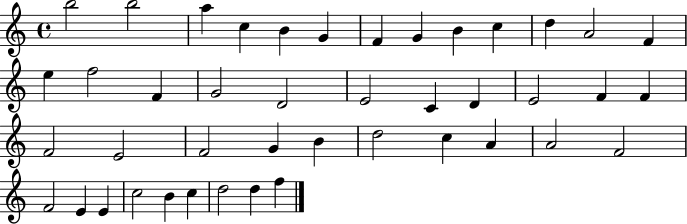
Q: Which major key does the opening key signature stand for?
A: C major